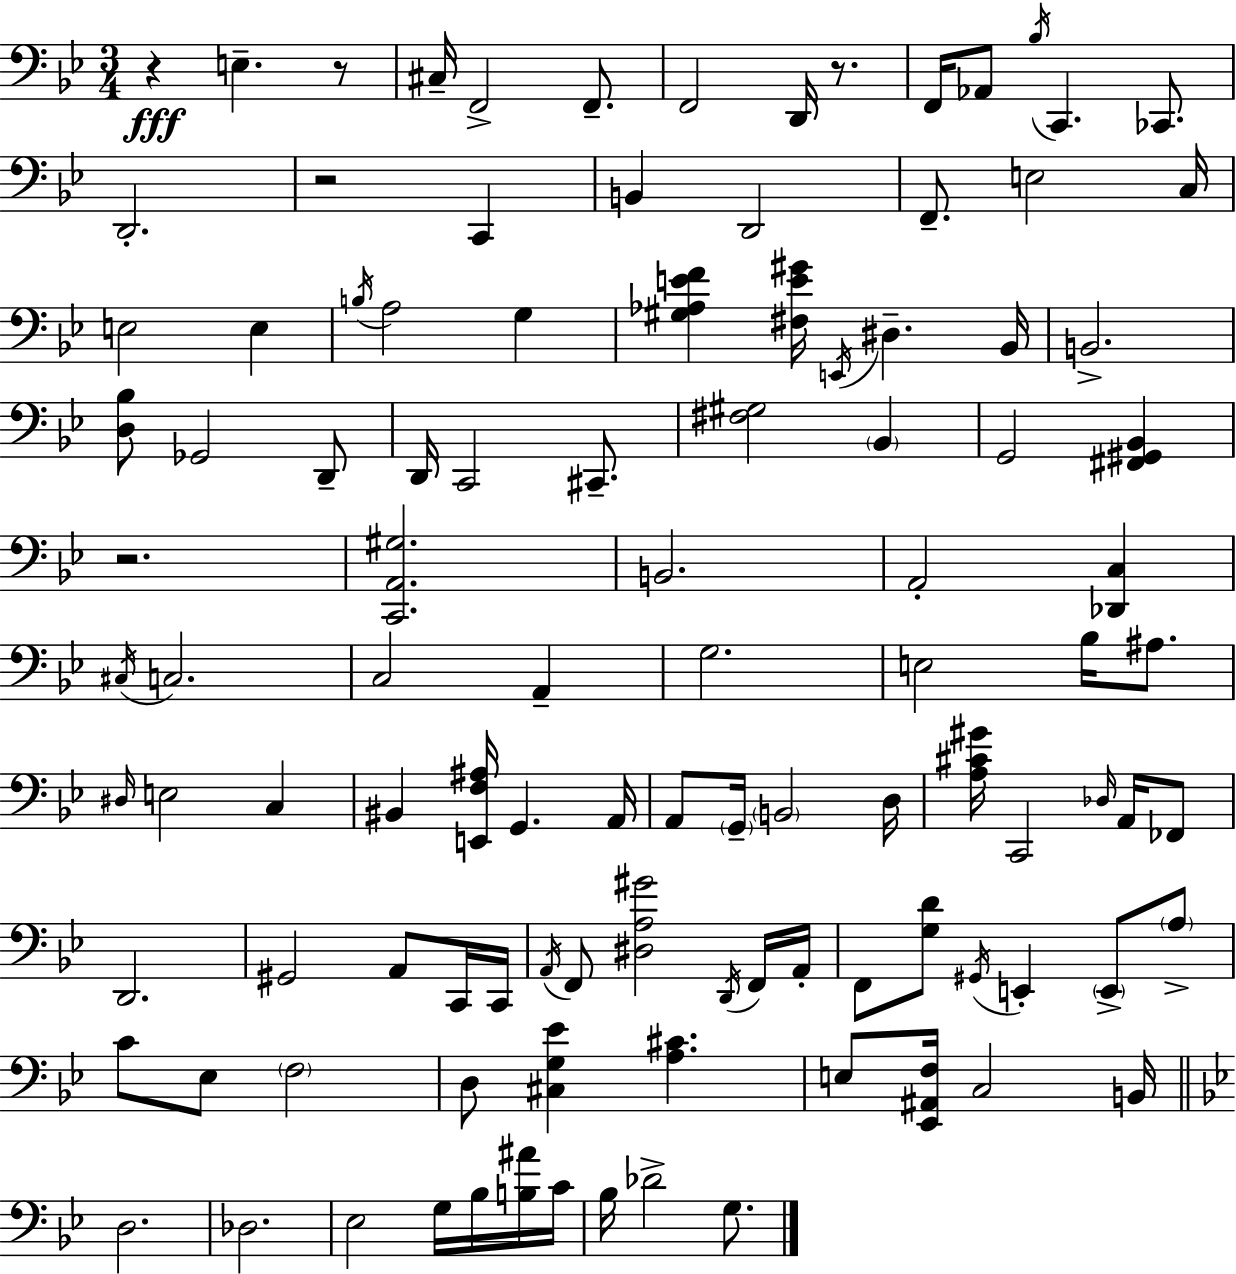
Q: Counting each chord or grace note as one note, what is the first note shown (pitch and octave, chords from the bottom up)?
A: E3